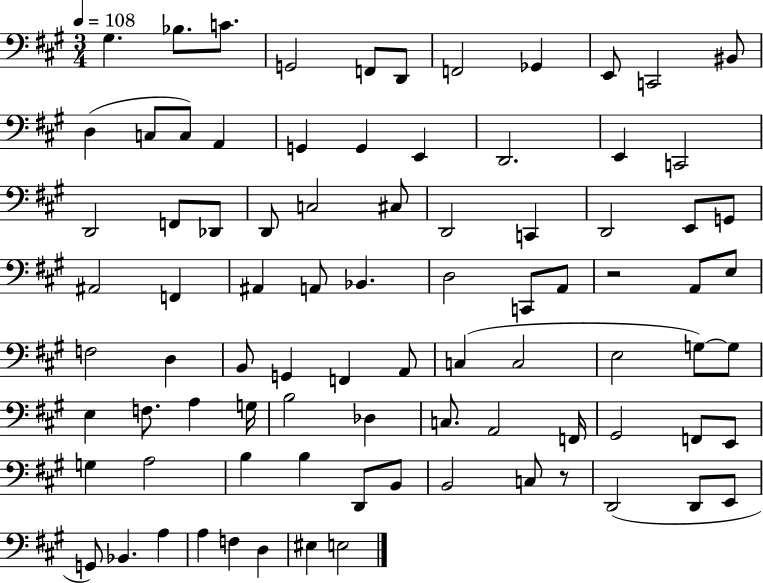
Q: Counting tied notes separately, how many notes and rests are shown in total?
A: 86